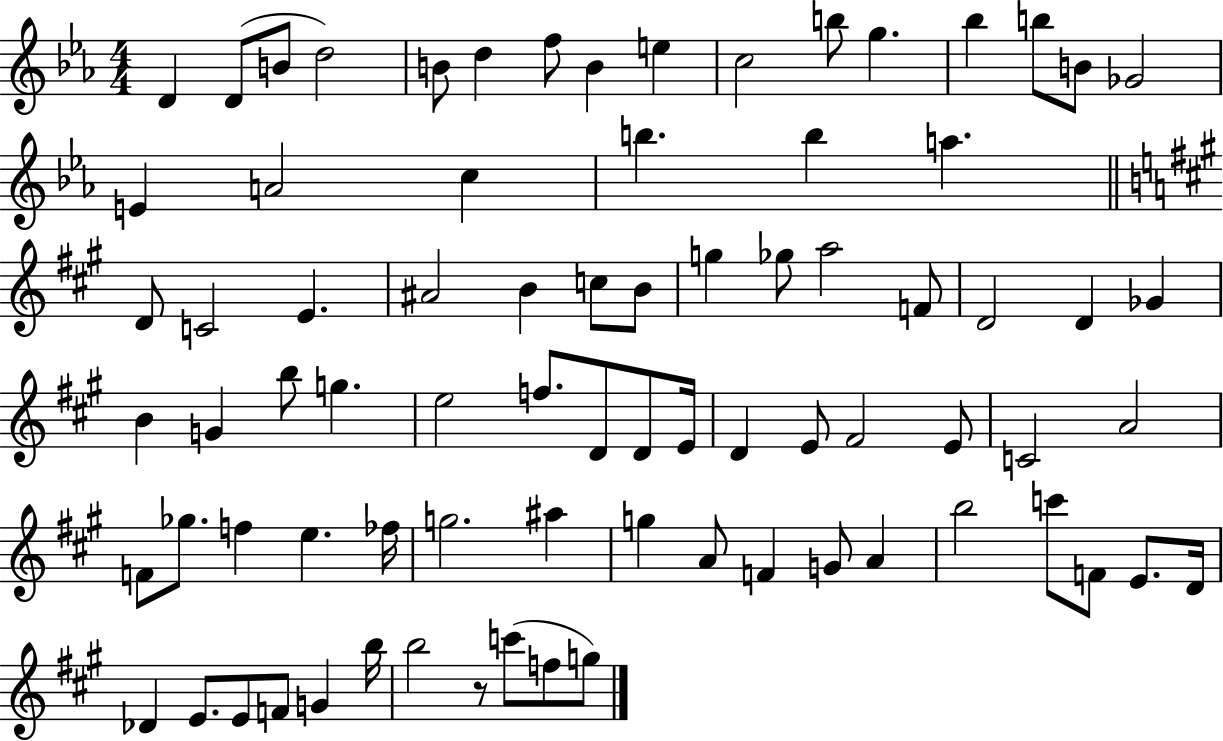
{
  \clef treble
  \numericTimeSignature
  \time 4/4
  \key ees \major
  d'4 d'8( b'8 d''2) | b'8 d''4 f''8 b'4 e''4 | c''2 b''8 g''4. | bes''4 b''8 b'8 ges'2 | \break e'4 a'2 c''4 | b''4. b''4 a''4. | \bar "||" \break \key a \major d'8 c'2 e'4. | ais'2 b'4 c''8 b'8 | g''4 ges''8 a''2 f'8 | d'2 d'4 ges'4 | \break b'4 g'4 b''8 g''4. | e''2 f''8. d'8 d'8 e'16 | d'4 e'8 fis'2 e'8 | c'2 a'2 | \break f'8 ges''8. f''4 e''4. fes''16 | g''2. ais''4 | g''4 a'8 f'4 g'8 a'4 | b''2 c'''8 f'8 e'8. d'16 | \break des'4 e'8. e'8 f'8 g'4 b''16 | b''2 r8 c'''8( f''8 g''8) | \bar "|."
}